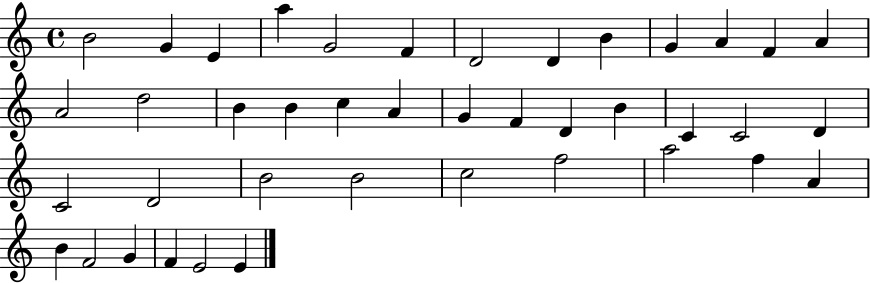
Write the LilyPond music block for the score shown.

{
  \clef treble
  \time 4/4
  \defaultTimeSignature
  \key c \major
  b'2 g'4 e'4 | a''4 g'2 f'4 | d'2 d'4 b'4 | g'4 a'4 f'4 a'4 | \break a'2 d''2 | b'4 b'4 c''4 a'4 | g'4 f'4 d'4 b'4 | c'4 c'2 d'4 | \break c'2 d'2 | b'2 b'2 | c''2 f''2 | a''2 f''4 a'4 | \break b'4 f'2 g'4 | f'4 e'2 e'4 | \bar "|."
}